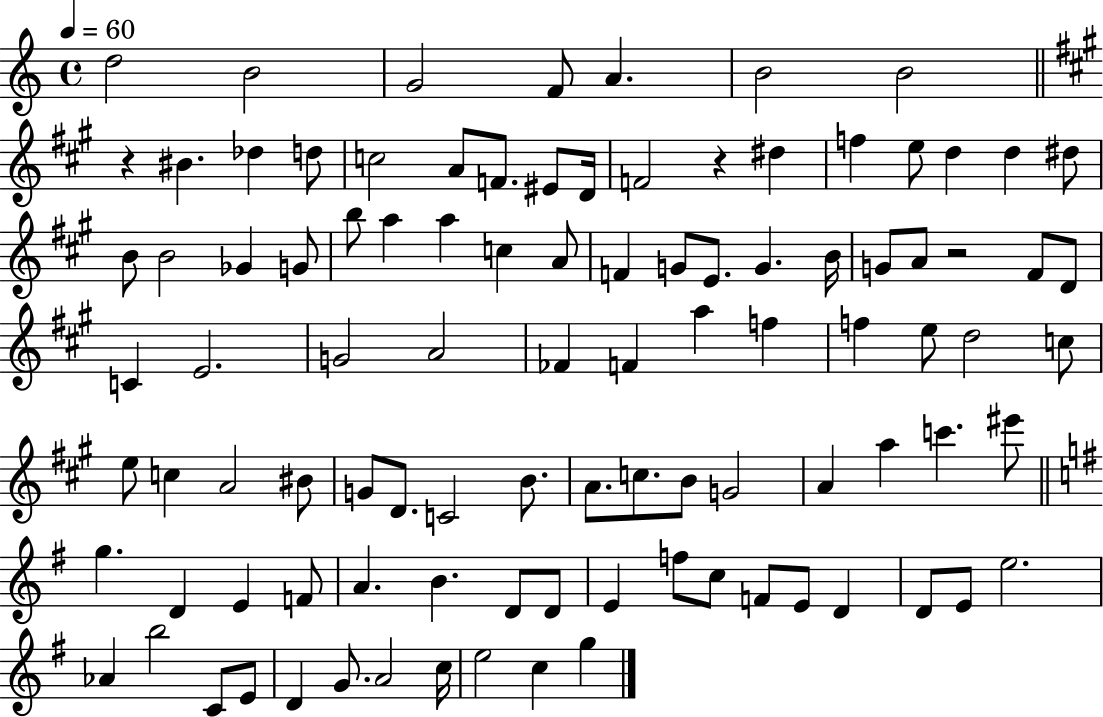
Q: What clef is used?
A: treble